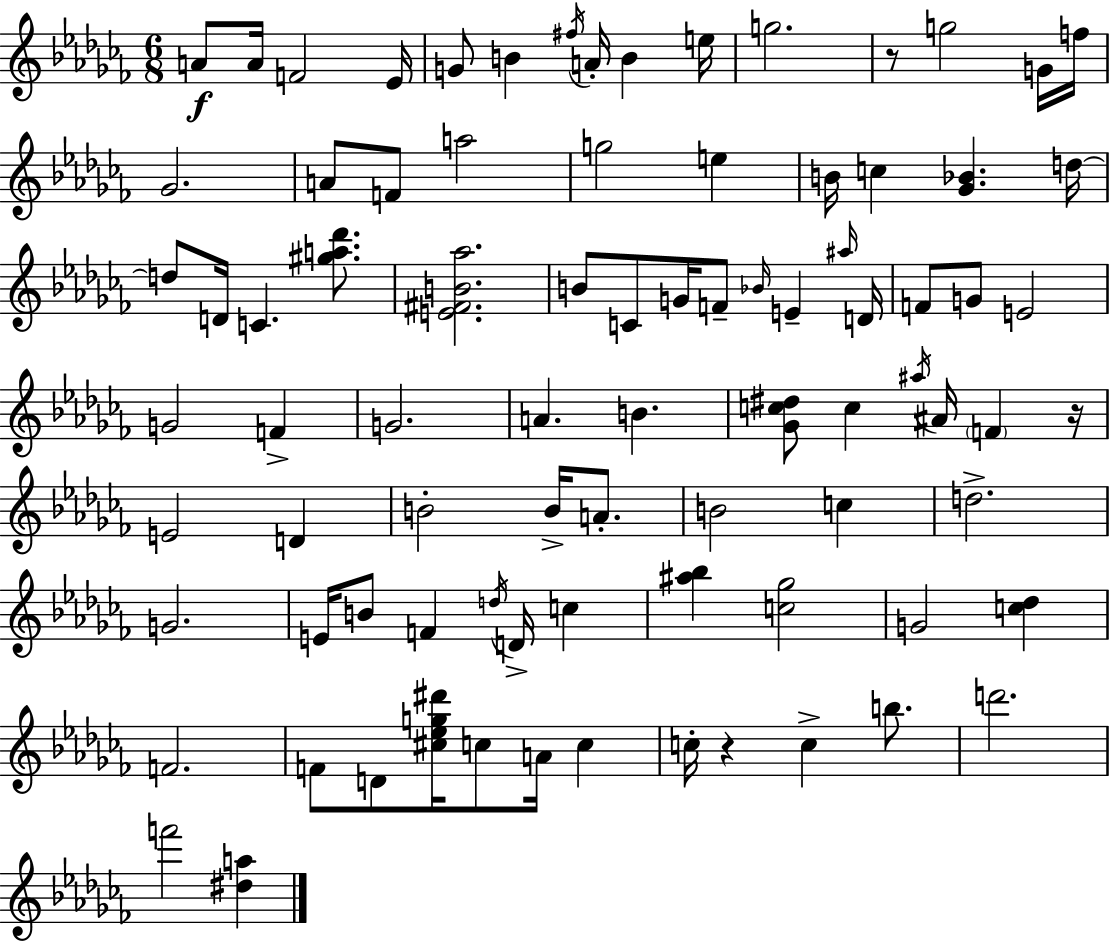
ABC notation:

X:1
T:
M:6/8
L:1/8
K:Abm
!f!=A =A/2 =F4 E/2 | =G =B2 {/^f/2} .=A/2 =B2 =e/2 | =g6 | z =g4 =G/2 =f/2 |
G6 | =A =F =a4 | =g4 =e2 | =B/2 =c2 [G_B]3 =d/2- |
=d =D/2 =C3 [^g=a_d']3/2 | [=E^F=Ba]6 | =B =C =G/2 !tenuto!=F {_B/2} !tenuto!=E2 {^a/2} =D/2 | =F =G =E4 |
=G4 !accent!=F2 | =G6 | =A3 =B3 | [G=c^d] =c2 {/^a/2} ^A/2 =F2 z/2 |
=E4 =D2 | .=B4 !accent!=B/2 .=A3/2 | =B4 =c2 | !accent!=d6 |
=G6 | =E/2 =B =F2 {/=d/2} !accent!=D/2 =c2 | [^ab]2 [=cg]4 | =G4 [=cd]2 |
=F6 | =F =D [^ce=g^d']/2 =c =A/2 =c2 | .=c/2 z2 !accent!=c2 =b3/2 | =d'6 |
=f'4 [^d=a]2 |]